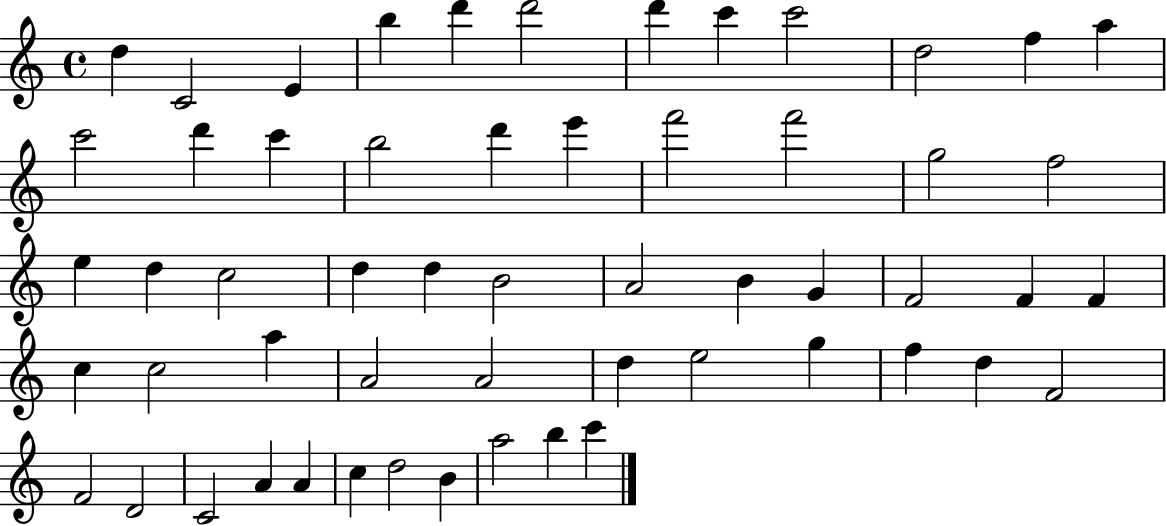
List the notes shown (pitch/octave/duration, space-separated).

D5/q C4/h E4/q B5/q D6/q D6/h D6/q C6/q C6/h D5/h F5/q A5/q C6/h D6/q C6/q B5/h D6/q E6/q F6/h F6/h G5/h F5/h E5/q D5/q C5/h D5/q D5/q B4/h A4/h B4/q G4/q F4/h F4/q F4/q C5/q C5/h A5/q A4/h A4/h D5/q E5/h G5/q F5/q D5/q F4/h F4/h D4/h C4/h A4/q A4/q C5/q D5/h B4/q A5/h B5/q C6/q